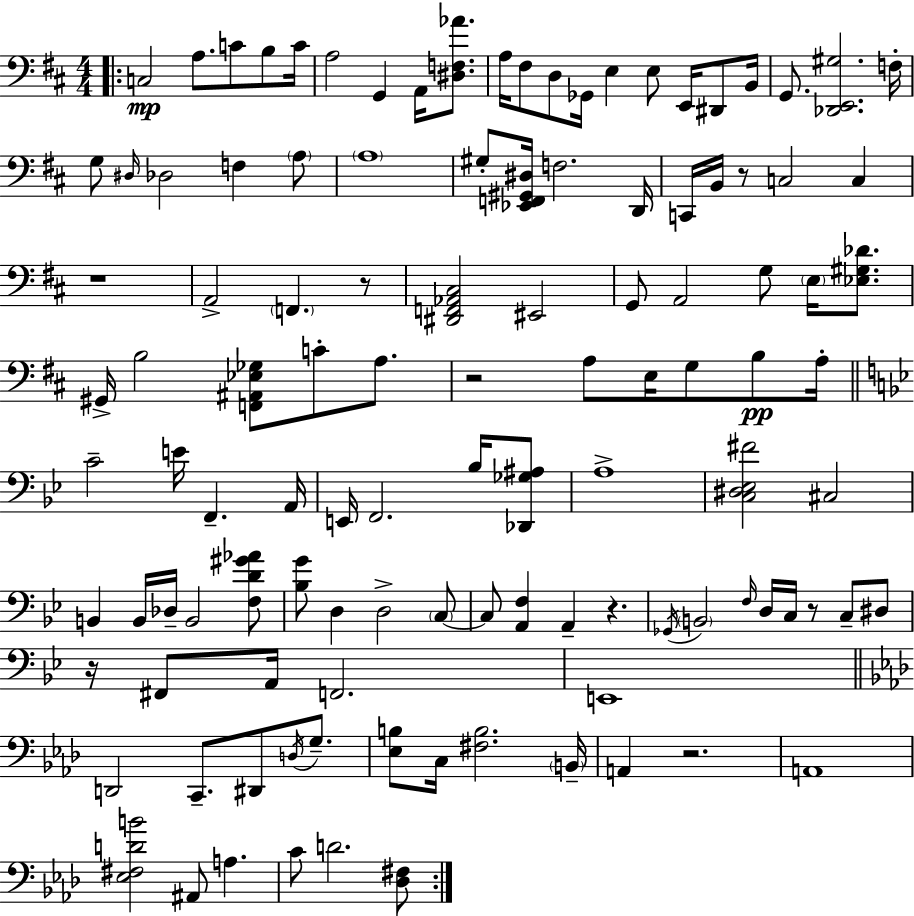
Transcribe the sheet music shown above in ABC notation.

X:1
T:
M:4/4
L:1/8
K:D clef=bass
|: !mp!=C,4 A,3/2 =C B, =C/2 | A,4 G,,2 A,,/2 [^D,=F,_A]3/2 | A,/2 F, D, _G,,/2 E,2 E, E,,/2 ^D,, B,,/2 | G,,3/2 [_D,,E,,^G,]6 .=F,/2 |
G, {^D,/2} _D,4 =F,2 A, | A,8 | .^G, [_E,,=F,,^G,,^D,]/2 =F,6 =D,,/2 | =C,,/2 B,,/2 z =C,4 =C,2 |
z8 | !accent!A,,4 =F,,3 z | [^D,,=F,,_A,,C,]4 ^E,,4 | G,, A,,4 G, E,/2 [_E,^G,_D]3/2 |
!accent!^G,,/2 B,4 [=F,,^A,,_E,_G,] .=C =A,3/2 | z4 A, E,/2 G, !pp!B, .A,/2 ||
K:Gm clef=bass
!tenuto!C4 =E/2 !tenuto!F,,3 A,,/2 | =E,,/2 F,,6 B,/2 [_D,,_G,^A,] | !accent!A,8 | [C,^D,E,^F]4 ^C,4 |
=B,,2 =B,,/2 !tenuto!_D,/2 =B,,4 [F,=D^G_A] | [B,G] D,2 !accent!D,4 C,- | C, [A,,F,]2 !tenuto!A,,2 z3 | {/_G,,/2} =B,,4 {F,/2} D,/2 C,/2 z !tenuto!C, ^D, |
z/2 ^F,, A,,/2 =F,,6 | =E,,8 ||
K:Ab clef=bass
=D,,4 !tenuto!C,,3/2 ^D,, {/=D,/2} !tenuto!G,3/2 | [E,=B,] C,/2 [^F,=B,]6 !tenuto!=B,,/2 | =A,,2 z6 | =A,,8 |
[E,^F,=D=B]4 ^A,, =A,3 | C =D6 [_D,^F,] :|